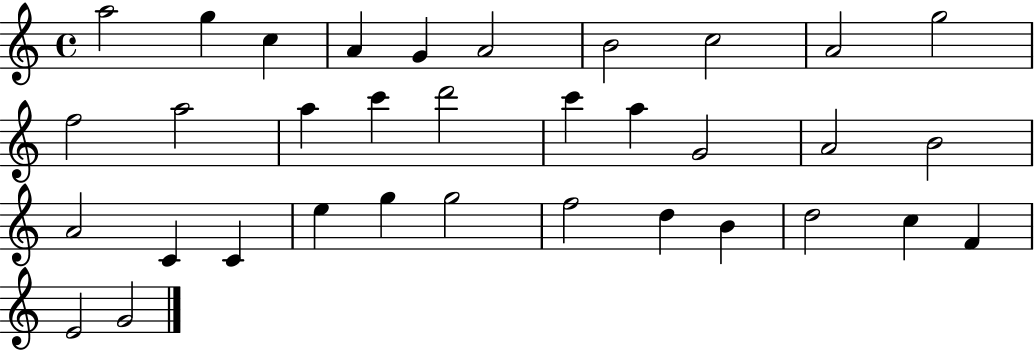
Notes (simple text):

A5/h G5/q C5/q A4/q G4/q A4/h B4/h C5/h A4/h G5/h F5/h A5/h A5/q C6/q D6/h C6/q A5/q G4/h A4/h B4/h A4/h C4/q C4/q E5/q G5/q G5/h F5/h D5/q B4/q D5/h C5/q F4/q E4/h G4/h